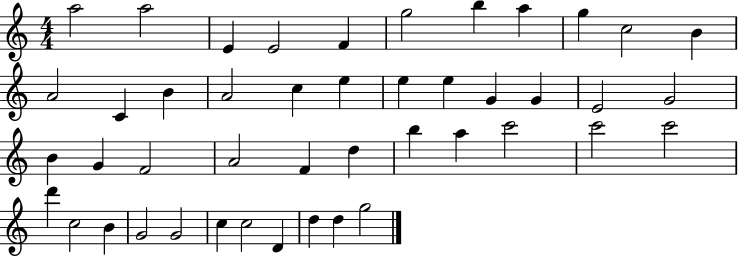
{
  \clef treble
  \numericTimeSignature
  \time 4/4
  \key c \major
  a''2 a''2 | e'4 e'2 f'4 | g''2 b''4 a''4 | g''4 c''2 b'4 | \break a'2 c'4 b'4 | a'2 c''4 e''4 | e''4 e''4 g'4 g'4 | e'2 g'2 | \break b'4 g'4 f'2 | a'2 f'4 d''4 | b''4 a''4 c'''2 | c'''2 c'''2 | \break d'''4 c''2 b'4 | g'2 g'2 | c''4 c''2 d'4 | d''4 d''4 g''2 | \break \bar "|."
}